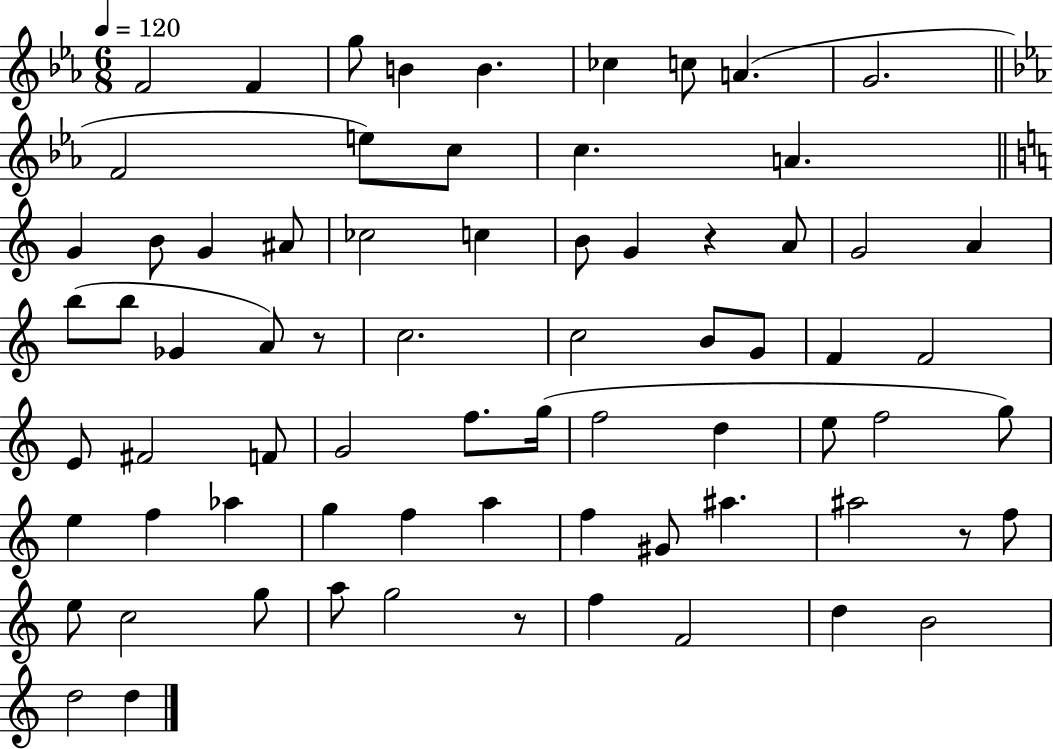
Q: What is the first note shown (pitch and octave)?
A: F4